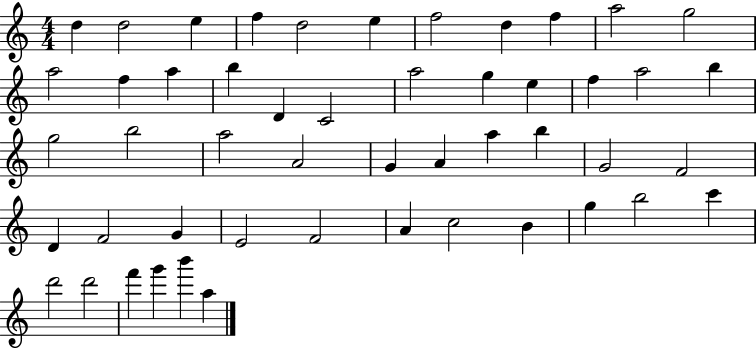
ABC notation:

X:1
T:
M:4/4
L:1/8
K:C
d2 d4 e2 | f2 d4 e2 | f4 d2 f2 | a4 g4 |
a4 f2 a2 | b2 D2 C4 | a4 g2 e2 | f2 a4 b2 |
g4 b4 | a4 A4 | G2 A2 a2 b2 | G4 F4 |
D2 F4 G2 | E4 F4 | A2 c4 B2 | g2 b4 c'2 |
d'4 d'4 | f'2 g'2 b'2 a2 |]